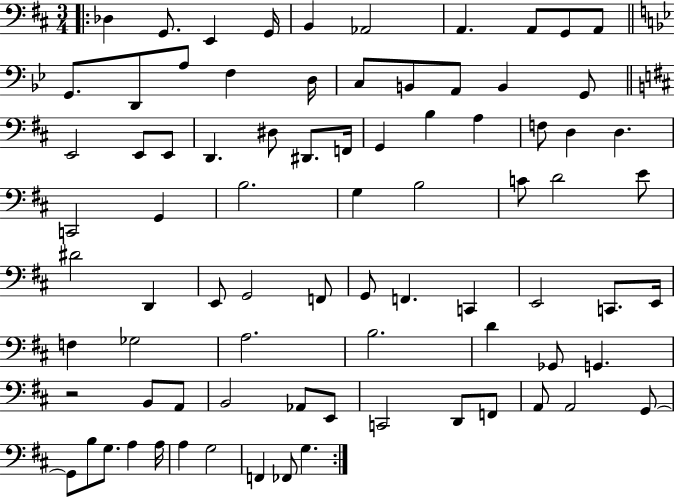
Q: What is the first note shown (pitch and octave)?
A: Db3